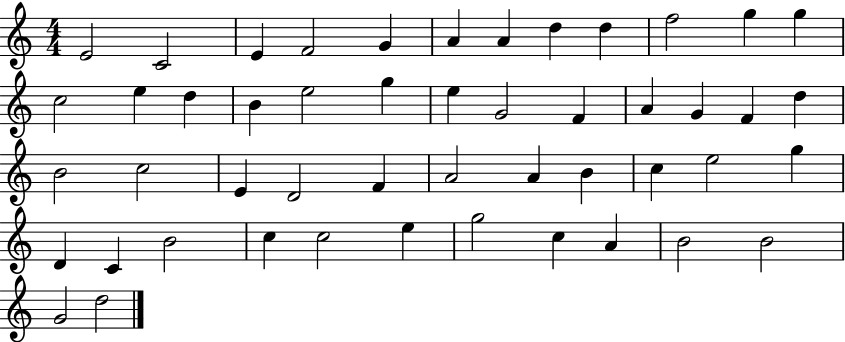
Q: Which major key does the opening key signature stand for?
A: C major